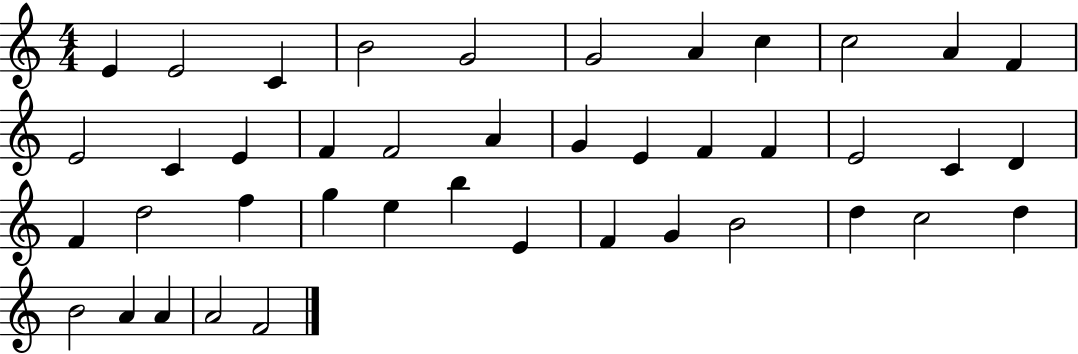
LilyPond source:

{
  \clef treble
  \numericTimeSignature
  \time 4/4
  \key c \major
  e'4 e'2 c'4 | b'2 g'2 | g'2 a'4 c''4 | c''2 a'4 f'4 | \break e'2 c'4 e'4 | f'4 f'2 a'4 | g'4 e'4 f'4 f'4 | e'2 c'4 d'4 | \break f'4 d''2 f''4 | g''4 e''4 b''4 e'4 | f'4 g'4 b'2 | d''4 c''2 d''4 | \break b'2 a'4 a'4 | a'2 f'2 | \bar "|."
}